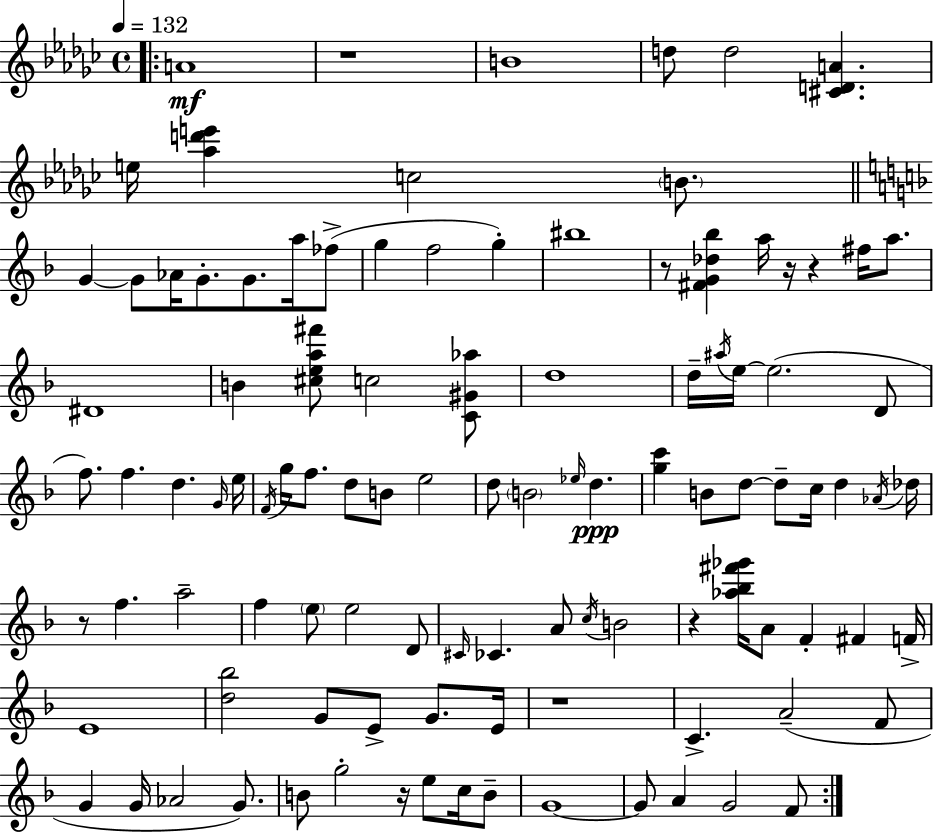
{
  \clef treble
  \time 4/4
  \defaultTimeSignature
  \key ees \minor
  \tempo 4 = 132
  \repeat volta 2 { \bar ".|:" a'1\mf | r1 | b'1 | d''8 d''2 <cis' d' a'>4. | \break e''16 <aes'' d''' e'''>4 c''2 \parenthesize b'8. | \bar "||" \break \key d \minor g'4~ g'8 aes'16 g'8.-. g'8. a''16 fes''8->( | g''4 f''2 g''4-.) | bis''1 | r8 <fis' g' des'' bes''>4 a''16 r16 r4 fis''16 a''8. | \break dis'1 | b'4 <cis'' e'' a'' fis'''>8 c''2 <c' gis' aes''>8 | d''1 | d''16-- \acciaccatura { ais''16 } e''16~ e''2.( d'8 | \break f''8.) f''4. d''4. \grace { g'16 } e''16 | \acciaccatura { f'16 } g''16 f''8. d''8 b'8 e''2 | d''8 \parenthesize b'2 \grace { ees''16 }\ppp d''4. | <g'' c'''>4 b'8 d''8~ d''8-- c''16 d''4 \acciaccatura { aes'16 } des''16 | \break r8 f''4. a''2-- | f''4 \parenthesize e''8 e''2 d'8 | \grace { cis'16 } ces'4. a'8 \acciaccatura { c''16 } b'2 | r4 <aes'' bes'' fis''' ges'''>16 a'8 f'4-. fis'4 f'16-> | \break e'1 | <d'' bes''>2 g'8 e'8-> g'8. e'16 | r1 | c'4.-> a'2--( f'8 | \break g'4 g'16 aes'2 g'8.) | b'8 g''2-. r16 e''8 c''16 b'8-- | g'1~ | g'8 a'4 g'2 f'8 | \break }
}